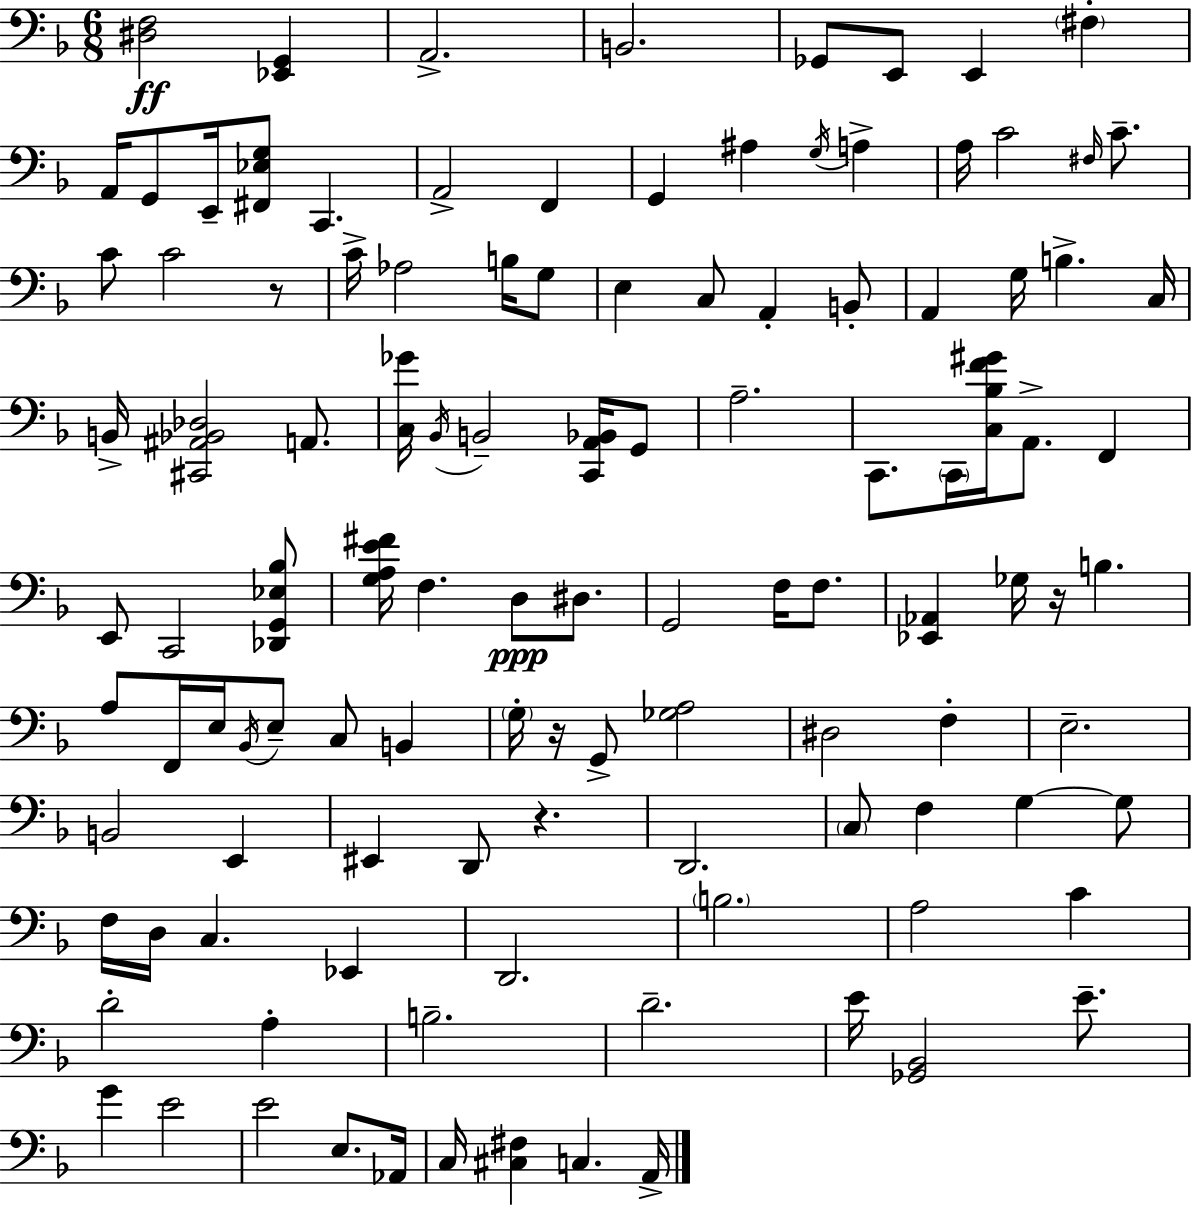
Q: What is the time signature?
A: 6/8